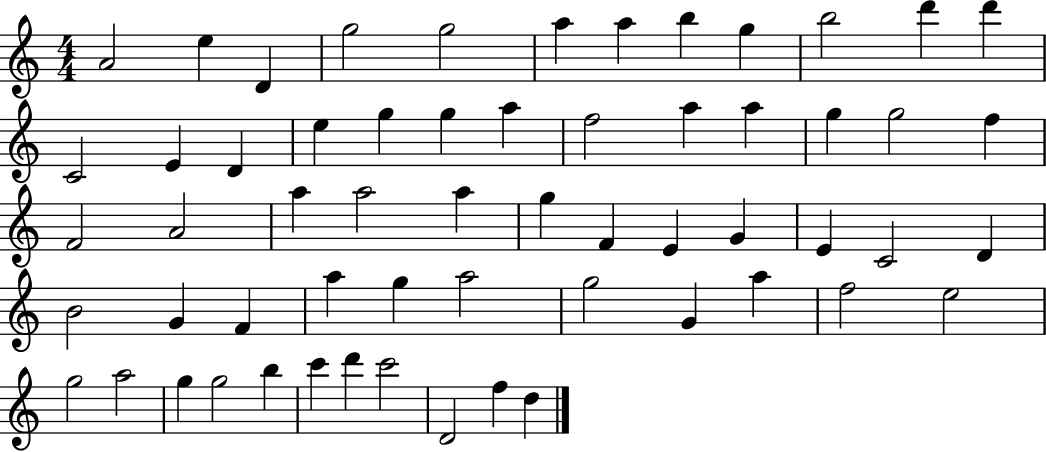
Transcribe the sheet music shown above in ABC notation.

X:1
T:
M:4/4
L:1/8
K:C
A4 e2 D2 | g4 g4 | a2 a2 b2 g2 | b4 d'2 d'2 |
C4 E2 D2 | e2 g2 g2 a2 | f4 a2 a2 | g2 g4 f2 |
F4 A4 | a2 a4 a2 | g2 F2 E2 G2 | E2 C4 D2 |
B4 G2 F2 | a2 g2 a4 | g4 G2 a2 | f4 e4 |
g4 a4 | g2 g4 b2 | c'2 d'2 c'4 | D4 f2 d2 |]